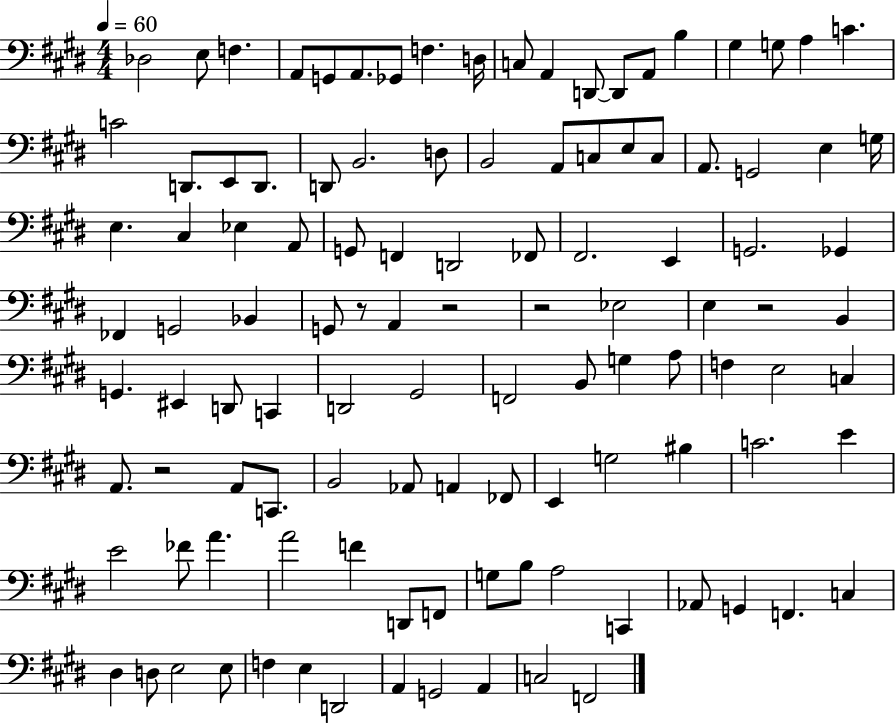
Db3/h E3/e F3/q. A2/e G2/e A2/e. Gb2/e F3/q. D3/s C3/e A2/q D2/e D2/e A2/e B3/q G#3/q G3/e A3/q C4/q. C4/h D2/e. E2/e D2/e. D2/e B2/h. D3/e B2/h A2/e C3/e E3/e C3/e A2/e. G2/h E3/q G3/s E3/q. C#3/q Eb3/q A2/e G2/e F2/q D2/h Fb2/e F#2/h. E2/q G2/h. Gb2/q Fb2/q G2/h Bb2/q G2/e R/e A2/q R/h R/h Eb3/h E3/q R/h B2/q G2/q. E#2/q D2/e C2/q D2/h G#2/h F2/h B2/e G3/q A3/e F3/q E3/h C3/q A2/e. R/h A2/e C2/e. B2/h Ab2/e A2/q Fb2/e E2/q G3/h B#3/q C4/h. E4/q E4/h Fb4/e A4/q. A4/h F4/q D2/e F2/e G3/e B3/e A3/h C2/q Ab2/e G2/q F2/q. C3/q D#3/q D3/e E3/h E3/e F3/q E3/q D2/h A2/q G2/h A2/q C3/h F2/h